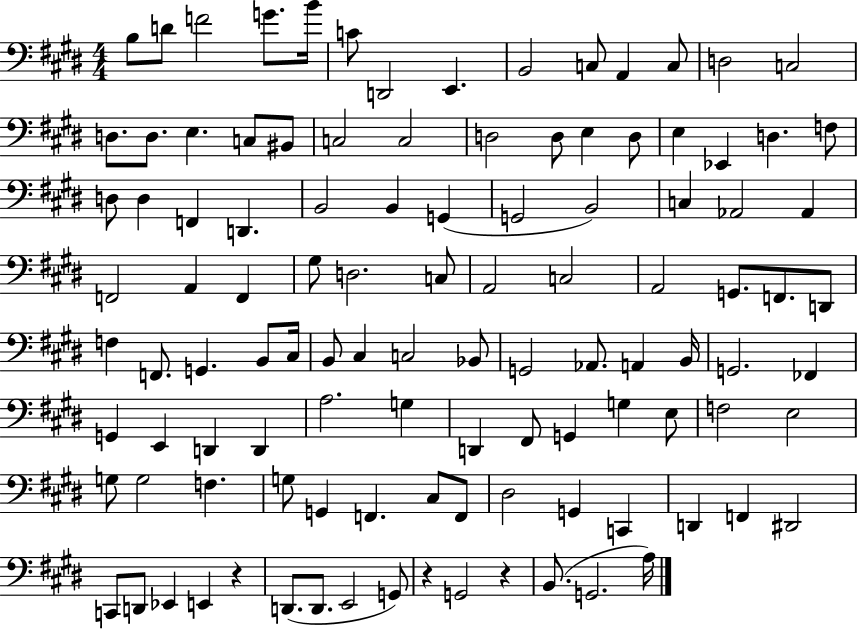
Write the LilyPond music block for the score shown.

{
  \clef bass
  \numericTimeSignature
  \time 4/4
  \key e \major
  b8 d'8 f'2 g'8. b'16 | c'8 d,2 e,4. | b,2 c8 a,4 c8 | d2 c2 | \break d8. d8. e4. c8 bis,8 | c2 c2 | d2 d8 e4 d8 | e4 ees,4 d4. f8 | \break d8 d4 f,4 d,4. | b,2 b,4 g,4( | g,2 b,2) | c4 aes,2 aes,4 | \break f,2 a,4 f,4 | gis8 d2. c8 | a,2 c2 | a,2 g,8. f,8. d,8 | \break f4 f,8. g,4. b,8 cis16 | b,8 cis4 c2 bes,8 | g,2 aes,8. a,4 b,16 | g,2. fes,4 | \break g,4 e,4 d,4 d,4 | a2. g4 | d,4 fis,8 g,4 g4 e8 | f2 e2 | \break g8 g2 f4. | g8 g,4 f,4. cis8 f,8 | dis2 g,4 c,4 | d,4 f,4 dis,2 | \break c,8 d,8 ees,4 e,4 r4 | d,8.( d,8. e,2 g,8) | r4 g,2 r4 | b,8.( g,2. a16) | \break \bar "|."
}